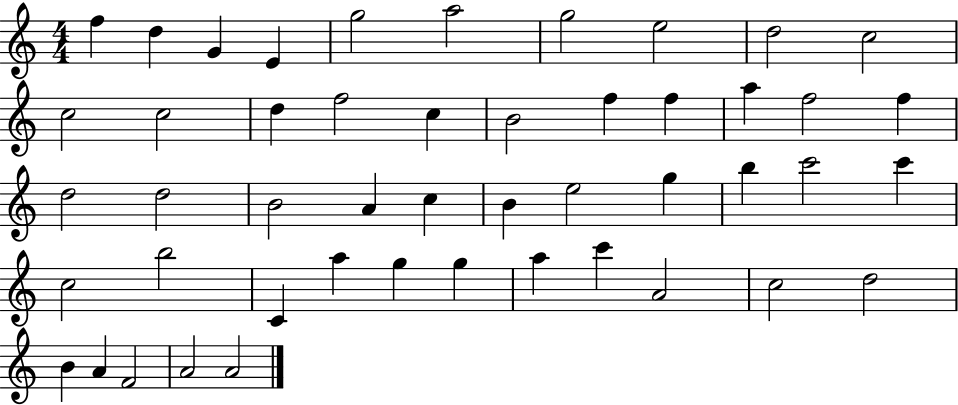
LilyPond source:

{
  \clef treble
  \numericTimeSignature
  \time 4/4
  \key c \major
  f''4 d''4 g'4 e'4 | g''2 a''2 | g''2 e''2 | d''2 c''2 | \break c''2 c''2 | d''4 f''2 c''4 | b'2 f''4 f''4 | a''4 f''2 f''4 | \break d''2 d''2 | b'2 a'4 c''4 | b'4 e''2 g''4 | b''4 c'''2 c'''4 | \break c''2 b''2 | c'4 a''4 g''4 g''4 | a''4 c'''4 a'2 | c''2 d''2 | \break b'4 a'4 f'2 | a'2 a'2 | \bar "|."
}